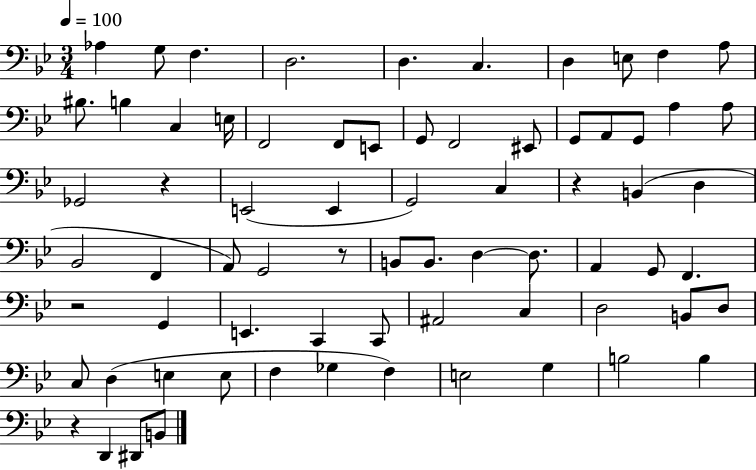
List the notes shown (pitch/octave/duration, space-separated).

Ab3/q G3/e F3/q. D3/h. D3/q. C3/q. D3/q E3/e F3/q A3/e B#3/e. B3/q C3/q E3/s F2/h F2/e E2/e G2/e F2/h E#2/e G2/e A2/e G2/e A3/q A3/e Gb2/h R/q E2/h E2/q G2/h C3/q R/q B2/q D3/q Bb2/h F2/q A2/e G2/h R/e B2/e B2/e. D3/q D3/e. A2/q G2/e F2/q. R/h G2/q E2/q. C2/q C2/e A#2/h C3/q D3/h B2/e D3/e C3/e D3/q E3/q E3/e F3/q Gb3/q F3/q E3/h G3/q B3/h B3/q R/q D2/q D#2/e B2/e